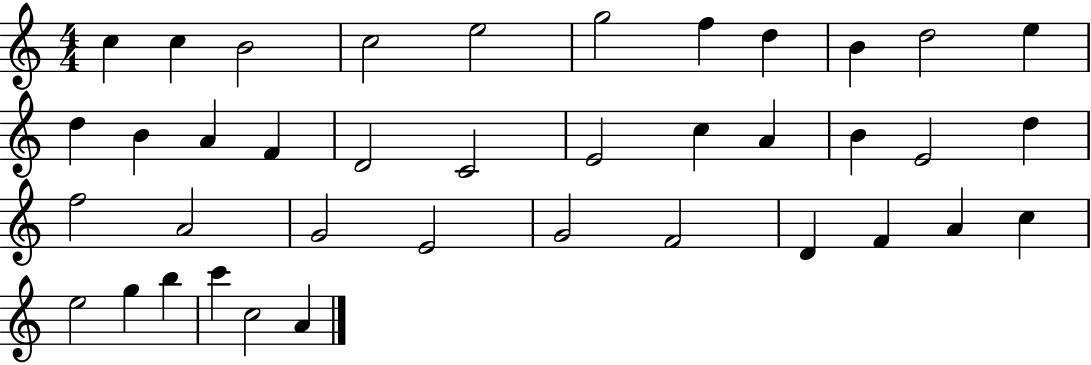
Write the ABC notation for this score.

X:1
T:
M:4/4
L:1/8
K:C
c2 c2 B4 | c4 e4 | g4 f2 d2 | B2 d4 e2 |
d2 B2 A2 F2 | D4 C4 | E4 c2 A2 | B2 E4 d2 |
f4 A4 | G4 E4 | G4 F4 | D2 F2 A2 c2 |
e4 g2 b2 | c'2 c4 A2 |]